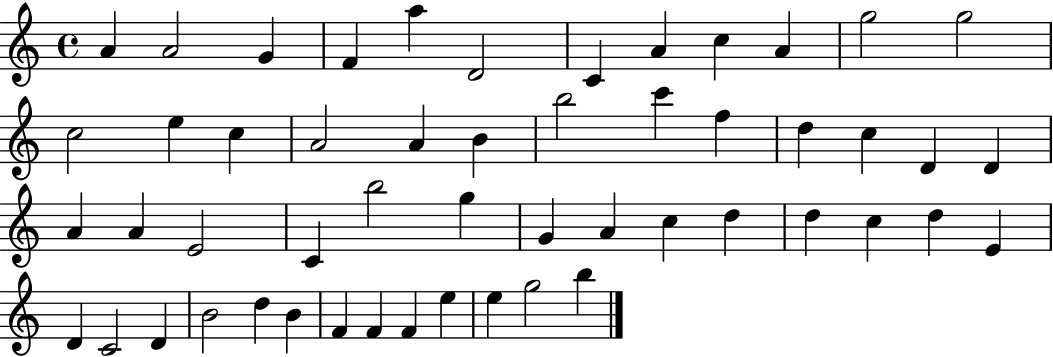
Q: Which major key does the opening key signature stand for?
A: C major